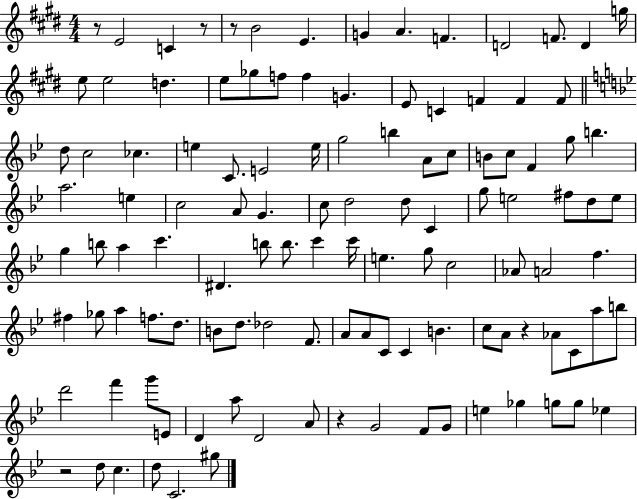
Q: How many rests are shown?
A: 6